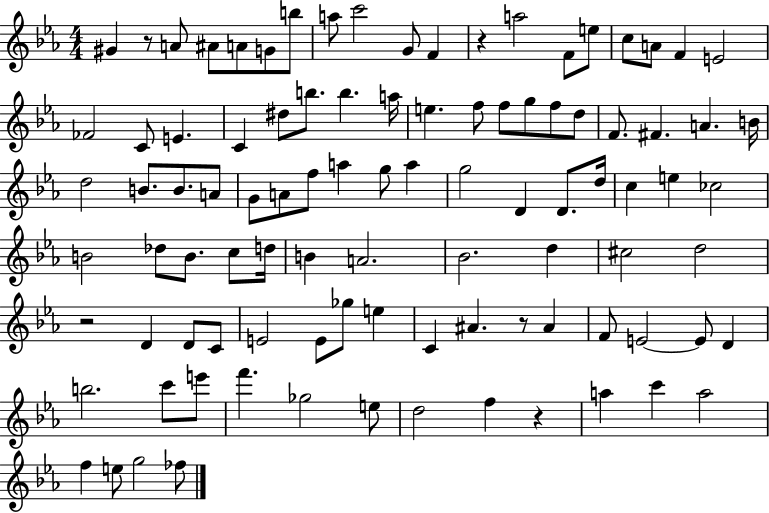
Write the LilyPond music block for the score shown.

{
  \clef treble
  \numericTimeSignature
  \time 4/4
  \key ees \major
  gis'4 r8 a'8 ais'8 a'8 g'8 b''8 | a''8 c'''2 g'8 f'4 | r4 a''2 f'8 e''8 | c''8 a'8 f'4 e'2 | \break fes'2 c'8 e'4. | c'4 dis''8 b''8. b''4. a''16 | e''4. f''8 f''8 g''8 f''8 d''8 | f'8. fis'4. a'4. b'16 | \break d''2 b'8. b'8. a'8 | g'8 a'8 f''8 a''4 g''8 a''4 | g''2 d'4 d'8. d''16 | c''4 e''4 ces''2 | \break b'2 des''8 b'8. c''8 d''16 | b'4 a'2. | bes'2. d''4 | cis''2 d''2 | \break r2 d'4 d'8 c'8 | e'2 e'8 ges''8 e''4 | c'4 ais'4. r8 ais'4 | f'8 e'2~ e'8 d'4 | \break b''2. c'''8 e'''8 | f'''4. ges''2 e''8 | d''2 f''4 r4 | a''4 c'''4 a''2 | \break f''4 e''8 g''2 fes''8 | \bar "|."
}